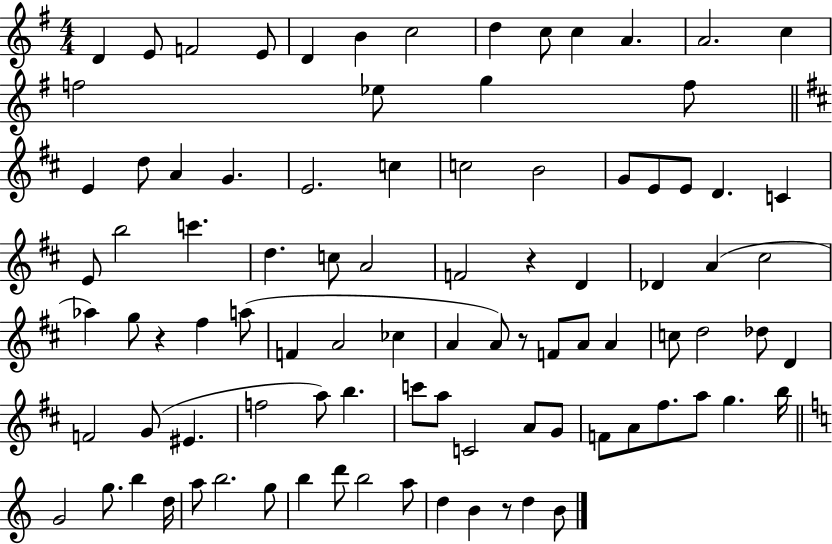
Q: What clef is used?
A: treble